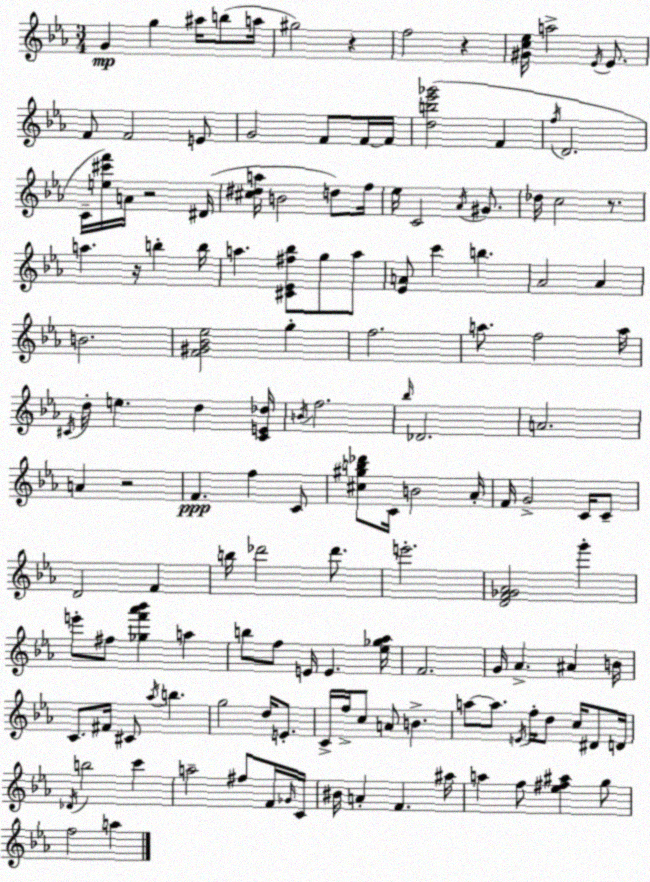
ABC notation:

X:1
T:
M:3/4
L:1/8
K:Eb
!mp!G2 g2 ^a/2 (=b =a/2 | ^g4) z2 | f4 z2 | [^Gce]/2 !accent!=a4 {/E/2} E3/2 |
F F4 =E | G4 F F/2- F/2 | ([d=be'_g']4 F2 | {/f/2} D6 |
!tenuto!C/2 [=e^c'f']/2) =A/2 z4 (^D/2 | [^c^d=a]/2 =B4 =d) f/2 | e/2 C4 {/A/2} ^G3/2 | _d/2 c4 z3/2 |
=a3 z/2 .=b2 =b/2 | =a3 [^CE^fb] g =a | [E=A] c'2 =b3 | A4 A2 |
=B6 | [F^GBe]4 .=g2 | f6 | =a3/2 f4 =a/2 |
{/^C/2} .d/2 =e3 d2 [^C=E_d]/2 | {/=B/2} f6 | {b/2} _D6 | =A6 |
=A2 z4 | !ppp!F3 f2 C | [^c^g=b_d'] =C/2 =B4 .A/2 | F/2 !accent!G4 C/2 !tenuto!C |
D4 F2 | =b/2 _d'4 _d'3/2 | .=e'6 | [DF_GA]4 .=g'2 |
.=e' ^f [_g=f'a'b']2 =a2 | =b f =E/2 =E3 [_e_ga]/2 | F6 | G/2 !accent!A3 ^A2 =B/2 |
C3/2 ^F/2 ^C {/a/2} =b3 | g4 d/2 .=E3/2 | !accent!C/2 !accent!f/2 c =A !accent!=B3 | =a- =a3/2 {/=E/2} .f/2 d c/2 ^D =D/2 |
{/_D/2} =b4 c'2 | !tenuto!=a4 ^f =F/2 {_G/2} C/2 | ^B/2 .=A2 F3 ^a/2 | =a2 f [e^f^a]2 g |
f4 =a2 |]